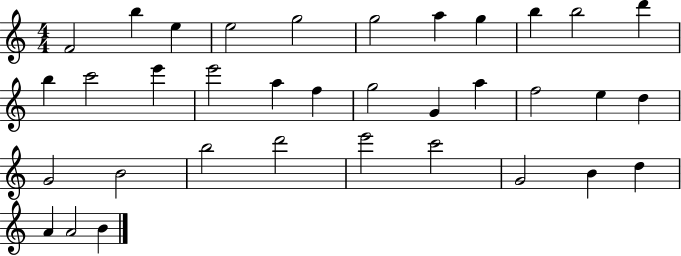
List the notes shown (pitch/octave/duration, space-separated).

F4/h B5/q E5/q E5/h G5/h G5/h A5/q G5/q B5/q B5/h D6/q B5/q C6/h E6/q E6/h A5/q F5/q G5/h G4/q A5/q F5/h E5/q D5/q G4/h B4/h B5/h D6/h E6/h C6/h G4/h B4/q D5/q A4/q A4/h B4/q